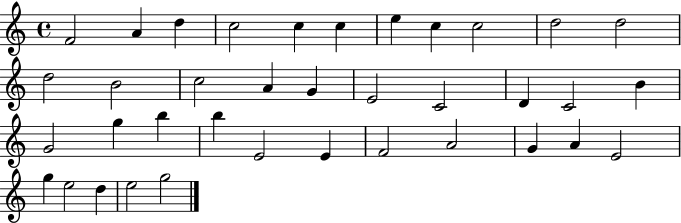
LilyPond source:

{
  \clef treble
  \time 4/4
  \defaultTimeSignature
  \key c \major
  f'2 a'4 d''4 | c''2 c''4 c''4 | e''4 c''4 c''2 | d''2 d''2 | \break d''2 b'2 | c''2 a'4 g'4 | e'2 c'2 | d'4 c'2 b'4 | \break g'2 g''4 b''4 | b''4 e'2 e'4 | f'2 a'2 | g'4 a'4 e'2 | \break g''4 e''2 d''4 | e''2 g''2 | \bar "|."
}